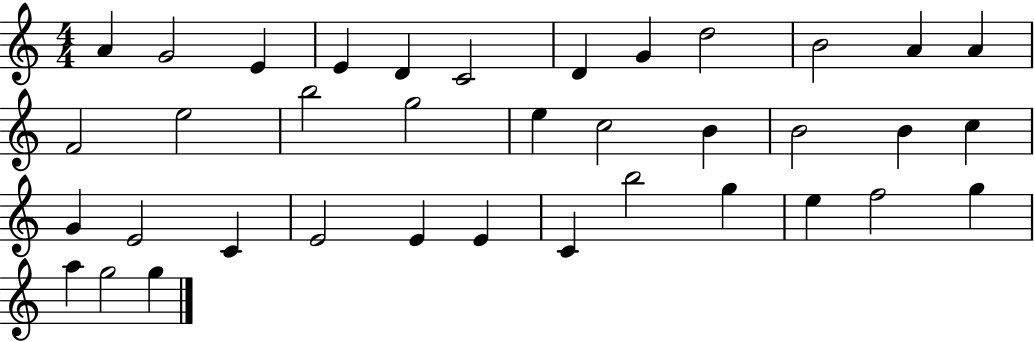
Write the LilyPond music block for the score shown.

{
  \clef treble
  \numericTimeSignature
  \time 4/4
  \key c \major
  a'4 g'2 e'4 | e'4 d'4 c'2 | d'4 g'4 d''2 | b'2 a'4 a'4 | \break f'2 e''2 | b''2 g''2 | e''4 c''2 b'4 | b'2 b'4 c''4 | \break g'4 e'2 c'4 | e'2 e'4 e'4 | c'4 b''2 g''4 | e''4 f''2 g''4 | \break a''4 g''2 g''4 | \bar "|."
}